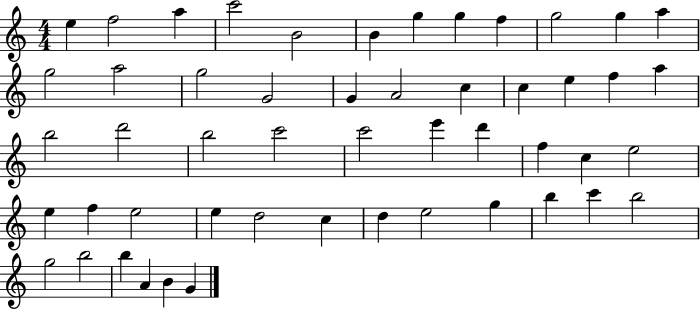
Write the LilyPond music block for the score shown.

{
  \clef treble
  \numericTimeSignature
  \time 4/4
  \key c \major
  e''4 f''2 a''4 | c'''2 b'2 | b'4 g''4 g''4 f''4 | g''2 g''4 a''4 | \break g''2 a''2 | g''2 g'2 | g'4 a'2 c''4 | c''4 e''4 f''4 a''4 | \break b''2 d'''2 | b''2 c'''2 | c'''2 e'''4 d'''4 | f''4 c''4 e''2 | \break e''4 f''4 e''2 | e''4 d''2 c''4 | d''4 e''2 g''4 | b''4 c'''4 b''2 | \break g''2 b''2 | b''4 a'4 b'4 g'4 | \bar "|."
}